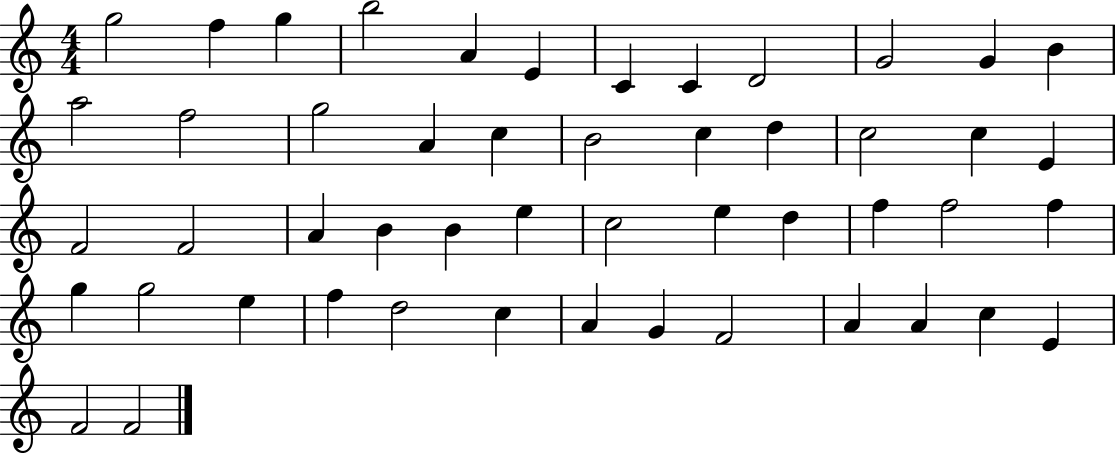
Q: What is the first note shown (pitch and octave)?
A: G5